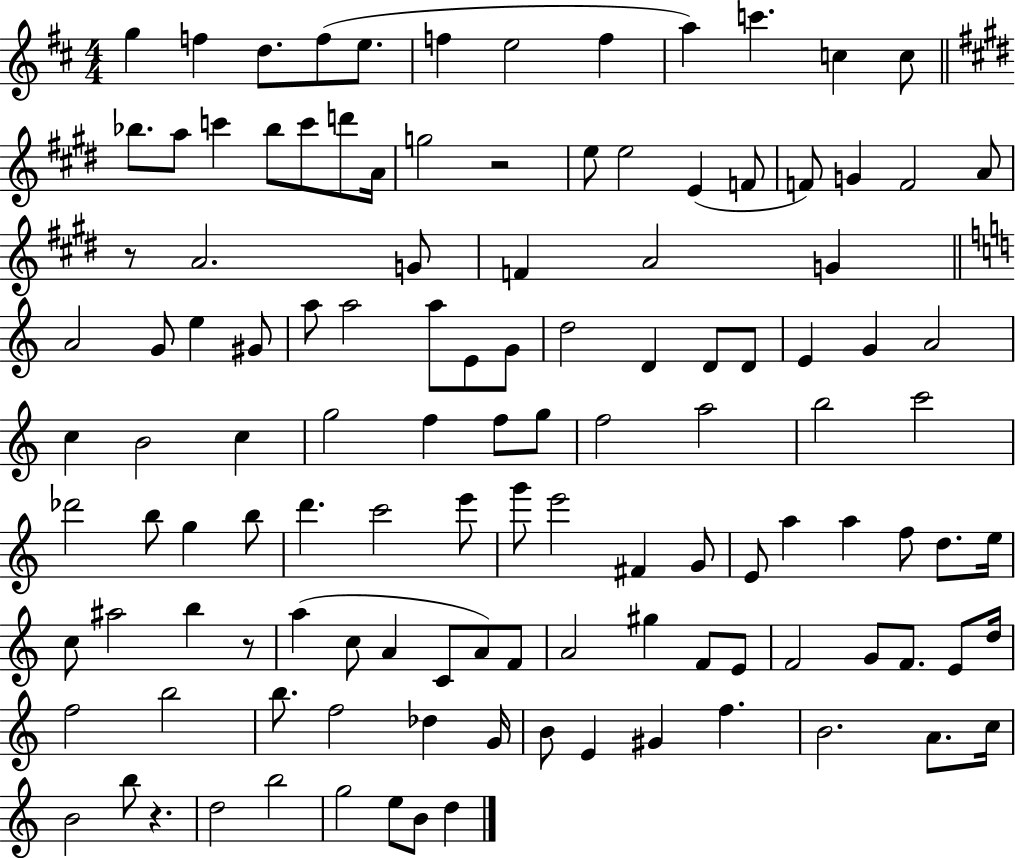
G5/q F5/q D5/e. F5/e E5/e. F5/q E5/h F5/q A5/q C6/q. C5/q C5/e Bb5/e. A5/e C6/q Bb5/e C6/e D6/e A4/s G5/h R/h E5/e E5/h E4/q F4/e F4/e G4/q F4/h A4/e R/e A4/h. G4/e F4/q A4/h G4/q A4/h G4/e E5/q G#4/e A5/e A5/h A5/e E4/e G4/e D5/h D4/q D4/e D4/e E4/q G4/q A4/h C5/q B4/h C5/q G5/h F5/q F5/e G5/e F5/h A5/h B5/h C6/h Db6/h B5/e G5/q B5/e D6/q. C6/h E6/e G6/e E6/h F#4/q G4/e E4/e A5/q A5/q F5/e D5/e. E5/s C5/e A#5/h B5/q R/e A5/q C5/e A4/q C4/e A4/e F4/e A4/h G#5/q F4/e E4/e F4/h G4/e F4/e. E4/e D5/s F5/h B5/h B5/e. F5/h Db5/q G4/s B4/e E4/q G#4/q F5/q. B4/h. A4/e. C5/s B4/h B5/e R/q. D5/h B5/h G5/h E5/e B4/e D5/q